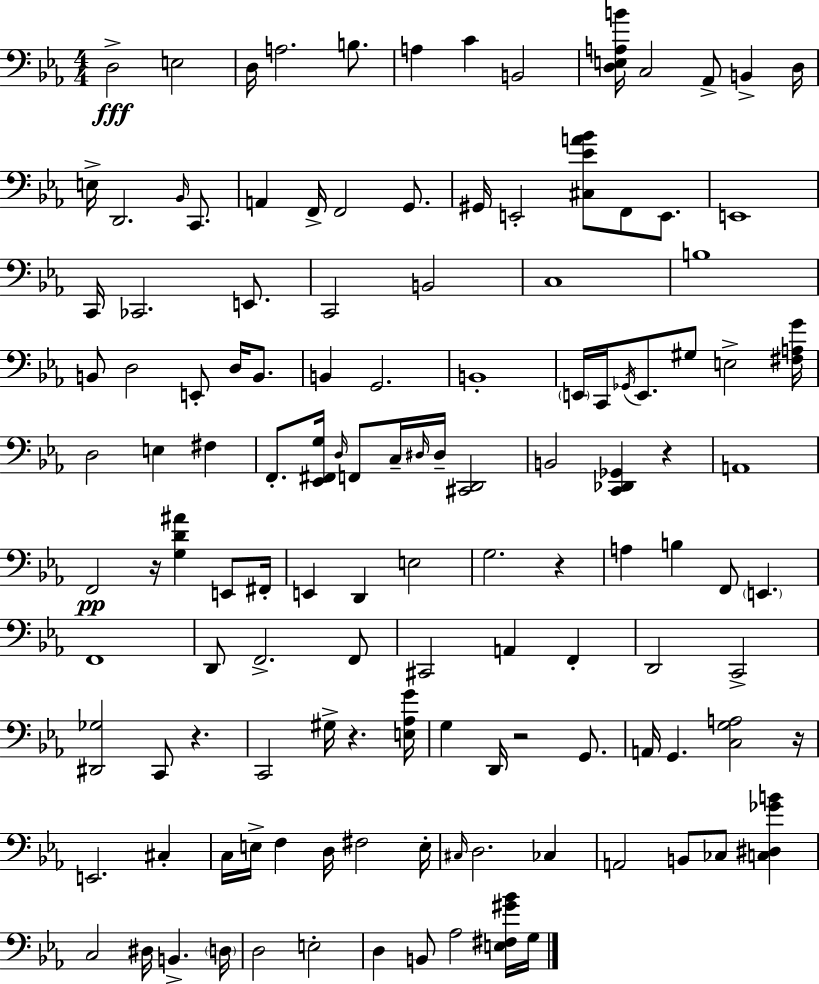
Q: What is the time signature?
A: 4/4